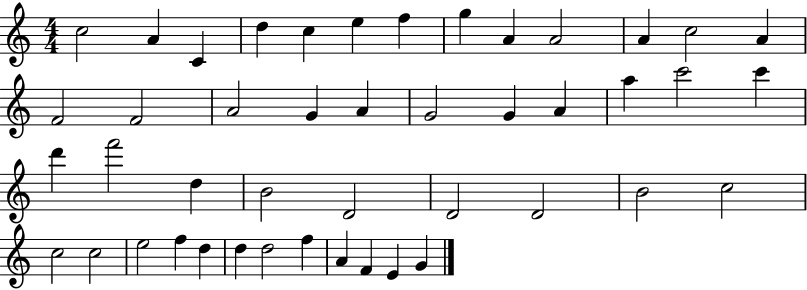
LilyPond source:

{
  \clef treble
  \numericTimeSignature
  \time 4/4
  \key c \major
  c''2 a'4 c'4 | d''4 c''4 e''4 f''4 | g''4 a'4 a'2 | a'4 c''2 a'4 | \break f'2 f'2 | a'2 g'4 a'4 | g'2 g'4 a'4 | a''4 c'''2 c'''4 | \break d'''4 f'''2 d''4 | b'2 d'2 | d'2 d'2 | b'2 c''2 | \break c''2 c''2 | e''2 f''4 d''4 | d''4 d''2 f''4 | a'4 f'4 e'4 g'4 | \break \bar "|."
}